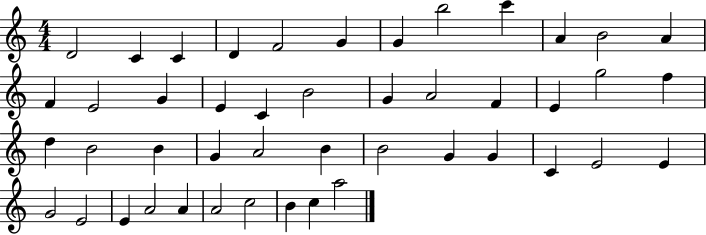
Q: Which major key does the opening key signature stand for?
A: C major